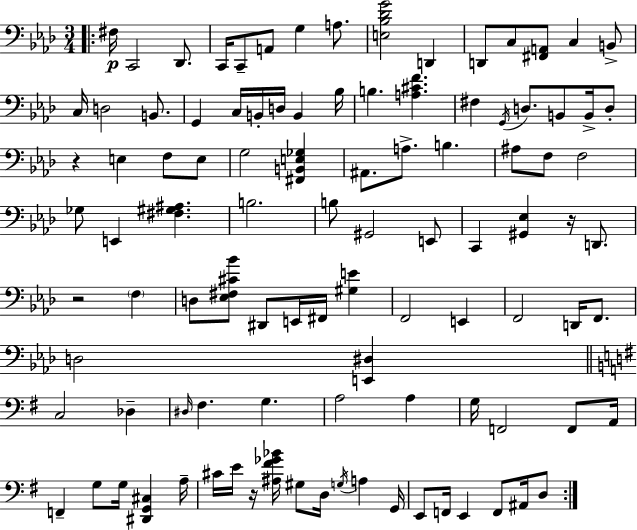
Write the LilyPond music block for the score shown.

{
  \clef bass
  \numericTimeSignature
  \time 3/4
  \key aes \major
  \repeat volta 2 { \bar ".|:" fis16\p c,2 des,8. | c,16 c,8-- a,8 g4 a8. | <e bes des' g'>2 d,4 | d,8 c8 <fis, a,>8 c4 b,8-> | \break c16 d2 b,8. | g,4 c16 b,16-. d16 b,4 bes16 | b4. <a cis' f'>4. | fis4 \acciaccatura { g,16 } d8. b,8 b,16-> d8-. | \break r4 e4 f8 e8 | g2 <fis, b, e ges>4 | ais,8. a8.-> b4. | ais8 f8 f2 | \break ges8 e,4 <fis gis ais>4. | b2. | b8 gis,2 e,8 | c,4 <gis, ees>4 r16 d,8. | \break r2 \parenthesize f4 | d8 <ees fis cis' bes'>8 dis,8 e,16 fis,16 <gis e'>4 | f,2 e,4 | f,2 d,16 f,8. | \break d2 <e, dis>4 | \bar "||" \break \key e \minor c2 des4-- | \grace { dis16 } fis4. g4. | a2 a4 | g16 f,2 f,8 a,16 | \break f,4-- g8 g16 <dis, g, cis>4 a16-- | cis'16 e'16 r16 <ais fis' ges' bes'>16 gis8 d16 \acciaccatura { g16 } a4 g,16 | e,8 f,16 e,4 f,8 ais,16 d8 | }
}